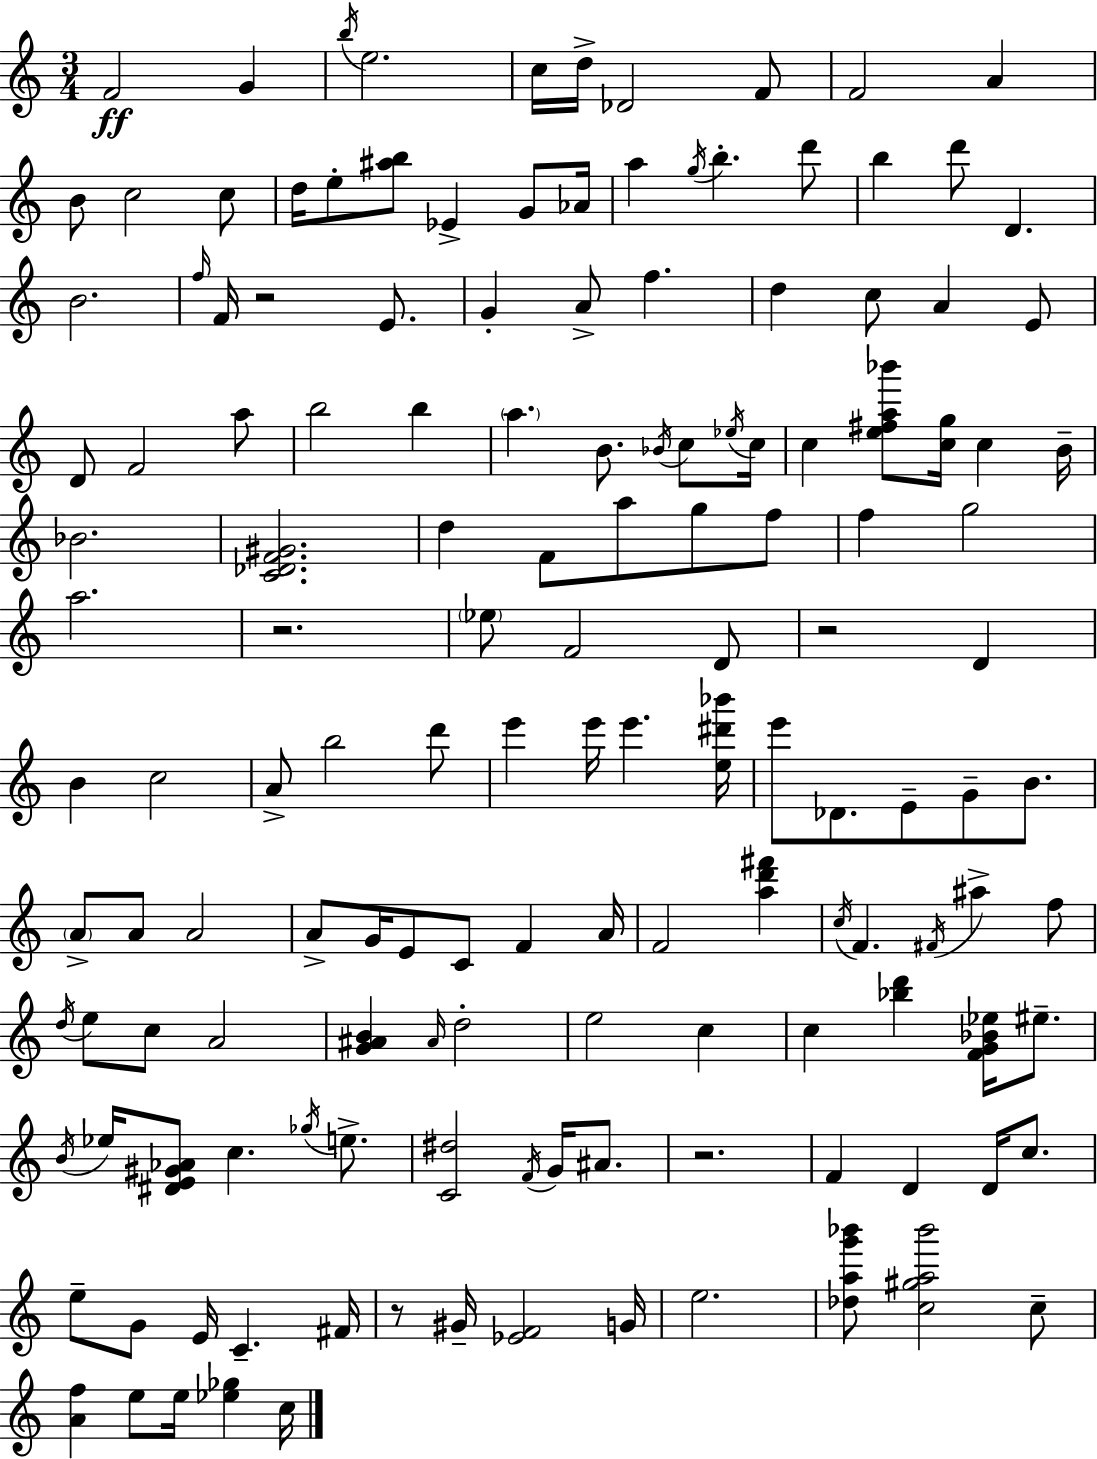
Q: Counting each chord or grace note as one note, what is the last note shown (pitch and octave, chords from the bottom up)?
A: C5